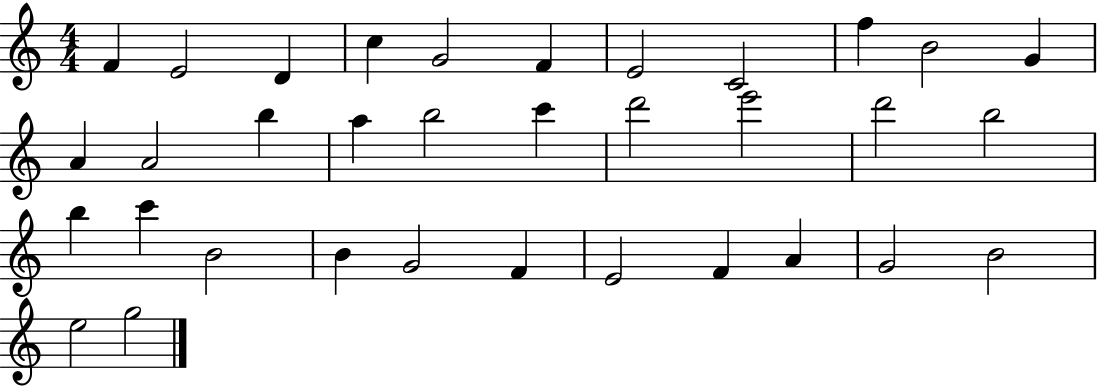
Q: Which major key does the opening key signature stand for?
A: C major